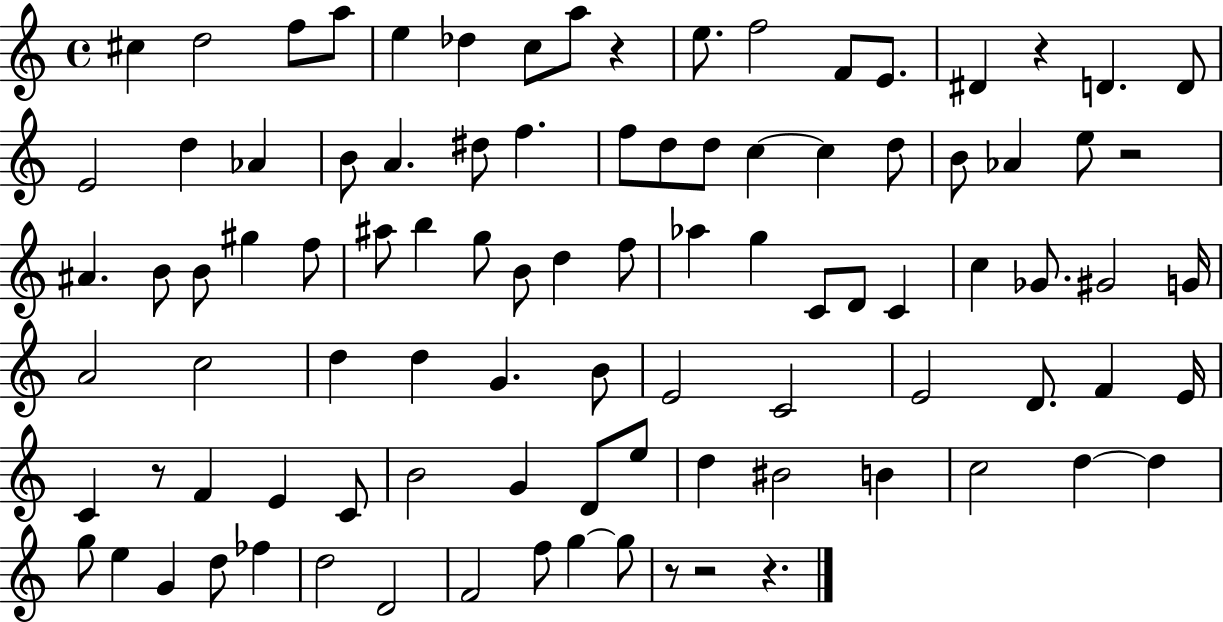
{
  \clef treble
  \time 4/4
  \defaultTimeSignature
  \key c \major
  cis''4 d''2 f''8 a''8 | e''4 des''4 c''8 a''8 r4 | e''8. f''2 f'8 e'8. | dis'4 r4 d'4. d'8 | \break e'2 d''4 aes'4 | b'8 a'4. dis''8 f''4. | f''8 d''8 d''8 c''4~ c''4 d''8 | b'8 aes'4 e''8 r2 | \break ais'4. b'8 b'8 gis''4 f''8 | ais''8 b''4 g''8 b'8 d''4 f''8 | aes''4 g''4 c'8 d'8 c'4 | c''4 ges'8. gis'2 g'16 | \break a'2 c''2 | d''4 d''4 g'4. b'8 | e'2 c'2 | e'2 d'8. f'4 e'16 | \break c'4 r8 f'4 e'4 c'8 | b'2 g'4 d'8 e''8 | d''4 bis'2 b'4 | c''2 d''4~ d''4 | \break g''8 e''4 g'4 d''8 fes''4 | d''2 d'2 | f'2 f''8 g''4~ g''8 | r8 r2 r4. | \break \bar "|."
}